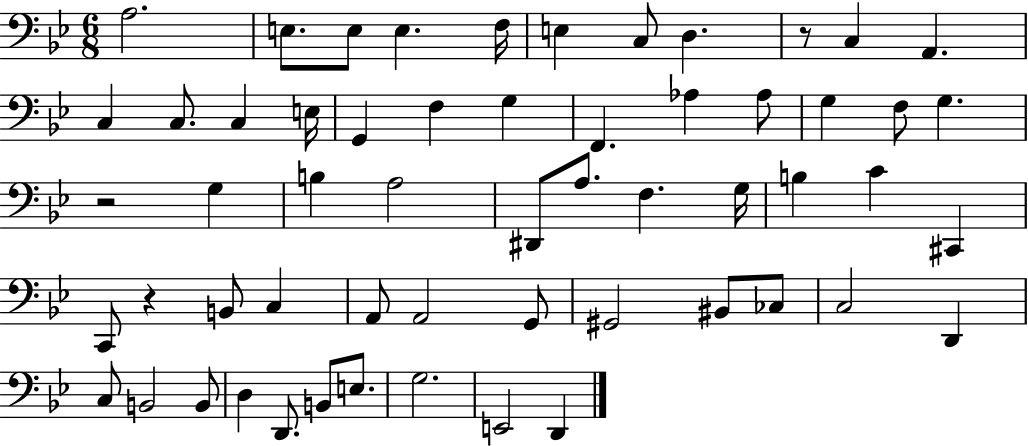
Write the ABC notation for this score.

X:1
T:
M:6/8
L:1/8
K:Bb clef=bass
A,6 | =E,3/2 =E, =E,3 F,/2 | =E,2 C, D,3 | z C,2 A,,3 |
C,2 C,3/2 C,2 =E,/2 | G,,2 F,2 G,2 | F,,3 _A,2 _A, | G,2 F, G,3 |
z4 G,2 | =B,2 A,4 | ^D,, A,3/2 F,3 G,/2 | =B,2 C2 ^C,,2 |
C,, z2 =B,, C,2 | A,, A,,4 G,, | ^G,,4 ^B,, _C, | C,4 D,,2 |
C, =B,,4 =B,, | D,2 D,,3/2 =B,, =E,3/2 | G,6 | =E,,4 D,,2 |]